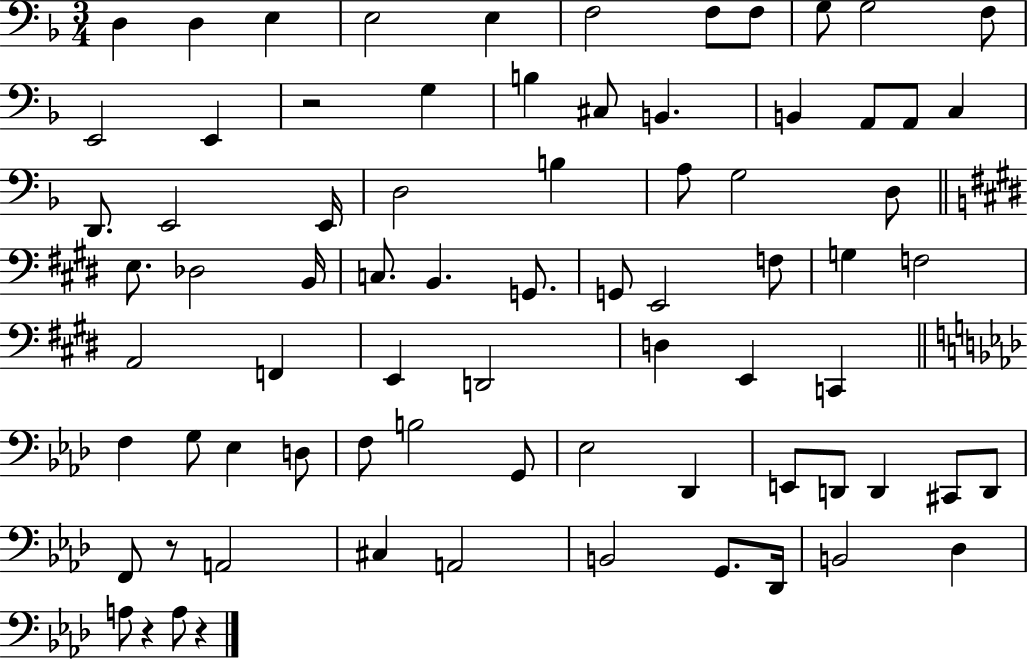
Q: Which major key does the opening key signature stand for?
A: F major